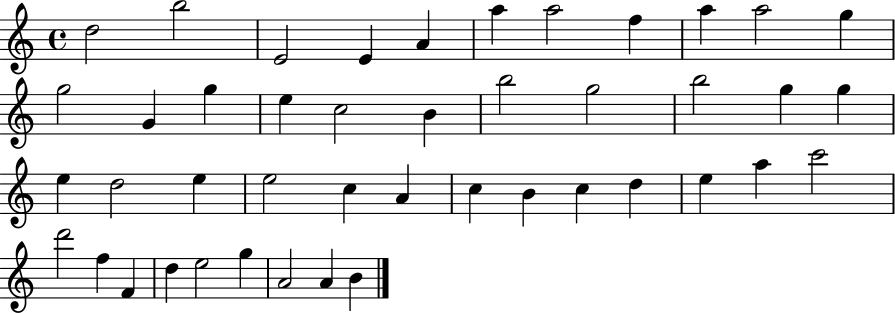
D5/h B5/h E4/h E4/q A4/q A5/q A5/h F5/q A5/q A5/h G5/q G5/h G4/q G5/q E5/q C5/h B4/q B5/h G5/h B5/h G5/q G5/q E5/q D5/h E5/q E5/h C5/q A4/q C5/q B4/q C5/q D5/q E5/q A5/q C6/h D6/h F5/q F4/q D5/q E5/h G5/q A4/h A4/q B4/q